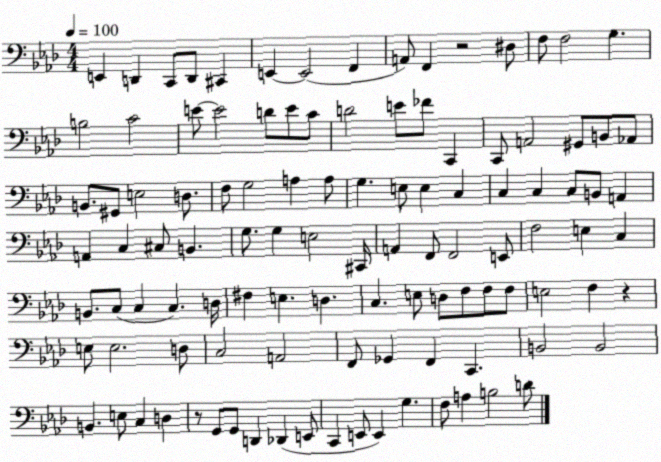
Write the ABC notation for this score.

X:1
T:
M:4/4
L:1/8
Q:1/4=100
K:Ab clef=bass
=E,,2 =D,,2 C,, =D,, ^C,,2 | =E,,2- (=E,,4 F,,2 | =A,,) F,,2 z4 ^D, | F, F,4 G,3 |
=B,4 C4 | =E- =E4 =D =E C | =D4 =E _F C,,2 | C,, =A,,4 ^G,, =B,, _A,, |
=B,,3/2 ^G,, =E,4 =D,3/2 | F, G,4 =A,2 =A, | G,3 =E, =E,2 C,2 | C,2 C,2 C, =B,, =A,,2 |
=A,,2 C,2 ^C, =B,,3 | G,3/2 G,2 =E,4 ^C,,/2 | =A,,2 F,, F,,4 =E,, | F,4 =E,2 C,2 |
=B,,3/2 (C, C,2 C,3) =D,/2 | ^F,2 =E,3 =D,3 | C,3 =E, =D, F, F, F, | =E,4 F,2 z2 |
=E, =E,6 =D, | C,4 =A,,4 | F,, _G,,2 F,,2 C,,3 | =B,,4 =B,,4 |
=B,,3 =E, C,2 =D,2 | z G,, G,, =D,,2 (_D,,2 =E,, | C,,2 =E,, =E,,2) G,3 | F, =A,2 =B,4 =D |]